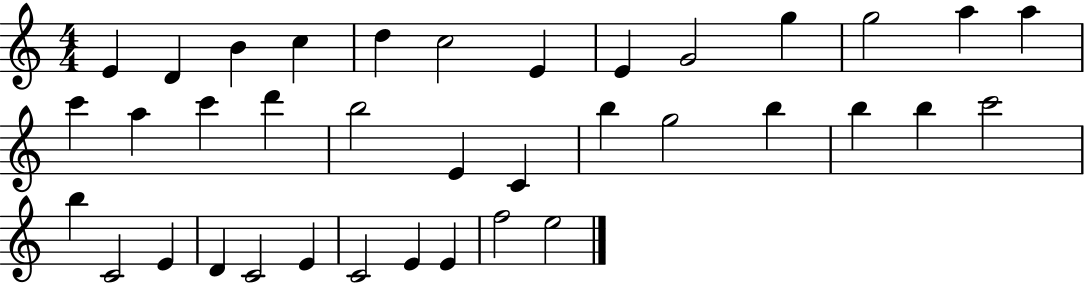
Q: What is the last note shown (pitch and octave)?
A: E5